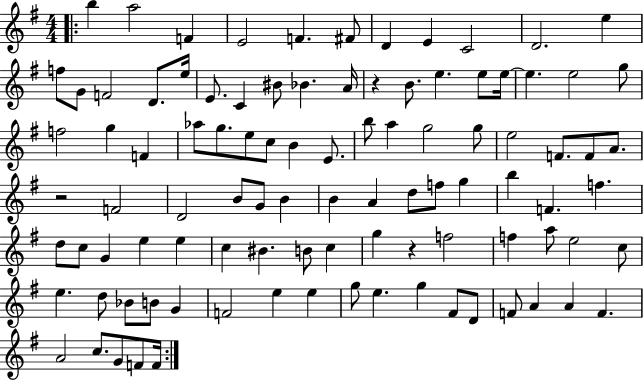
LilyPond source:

{
  \clef treble
  \numericTimeSignature
  \time 4/4
  \key g \major
  \repeat volta 2 { \bar ".|:" b''4 a''2 f'4 | e'2 f'4. fis'8 | d'4 e'4 c'2 | d'2. e''4 | \break f''8 g'8 f'2 d'8. e''16 | e'8. c'4 bis'8 bes'4. a'16 | r4 b'8. e''4. e''8 e''16~ | e''4. e''2 g''8 | \break f''2 g''4 f'4 | aes''8 g''8. e''8 c''8 b'4 e'8. | b''8 a''4 g''2 g''8 | e''2 f'8. f'8 a'8. | \break r2 f'2 | d'2 b'8 g'8 b'4 | b'4 a'4 d''8 f''8 g''4 | b''4 f'4. f''4. | \break d''8 c''8 g'4 e''4 e''4 | c''4 bis'4. b'8 c''4 | g''4 r4 f''2 | f''4 a''8 e''2 c''8 | \break e''4. d''8 bes'8 b'8 g'4 | f'2 e''4 e''4 | g''8 e''4. g''4 fis'8 d'8 | f'8 a'4 a'4 f'4. | \break a'2 c''8. g'8 f'8 f'16 | }
}